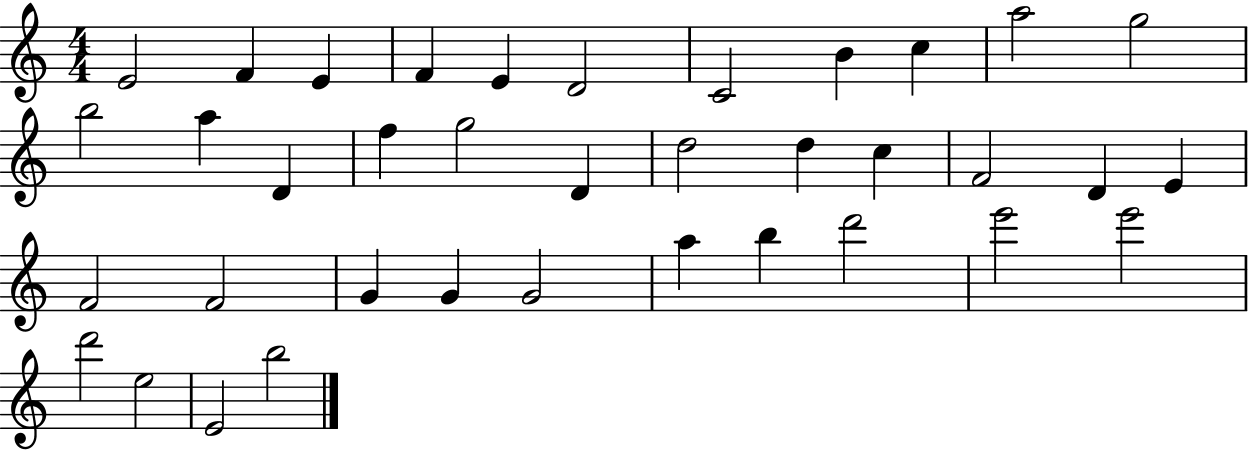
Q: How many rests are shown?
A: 0